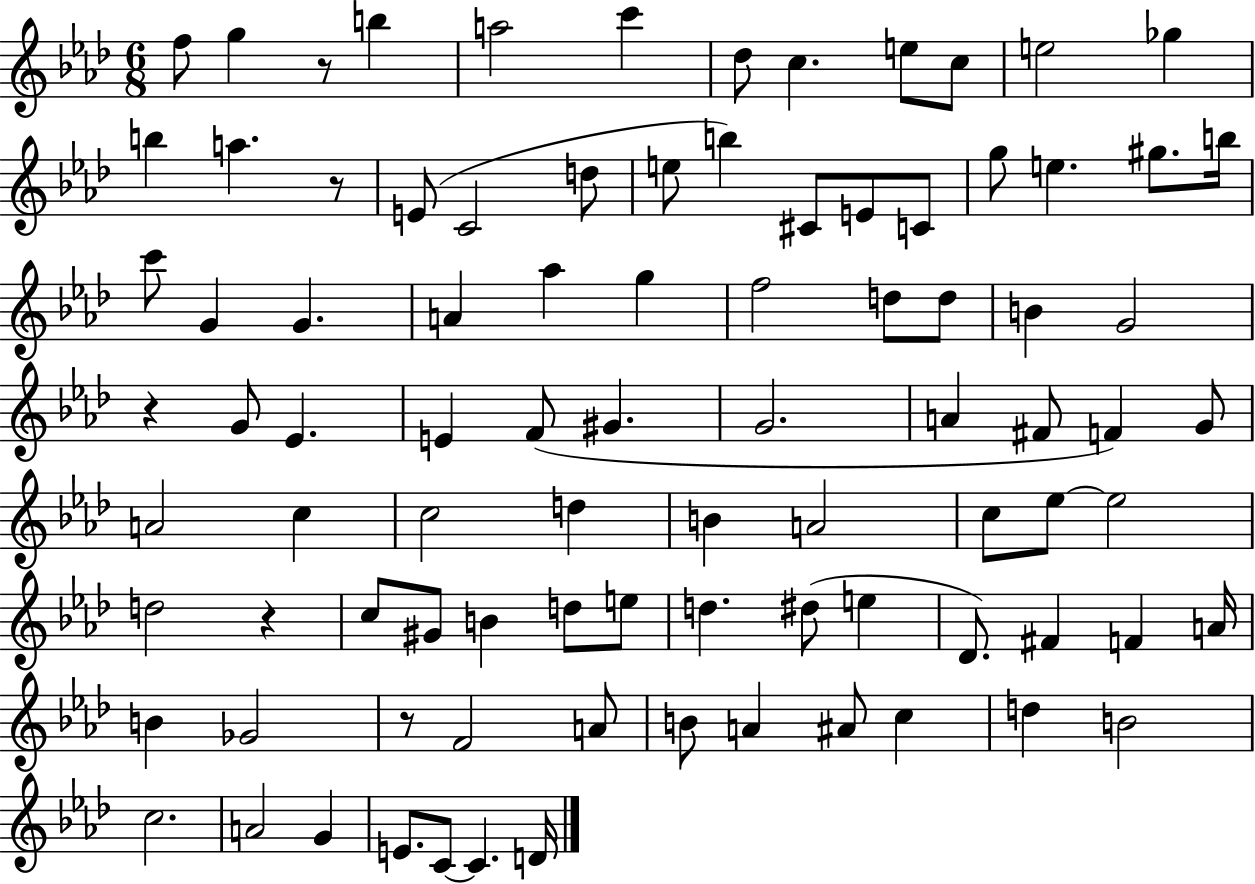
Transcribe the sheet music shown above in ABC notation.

X:1
T:
M:6/8
L:1/8
K:Ab
f g2 z =b2 | =a4 c'2 | d c3 =e c | =e4 _g2 |
=b2 =a3 z | (=E C4 =d | =e =b2) ^C =E =C | g =e3 ^g3/2 =b/2 |
c' G2 G3 | =A2 _a2 g2 | f4 =d =d | =B2 G4 |
z2 G E3 | =E2 (F ^G3 | G6 | =A2 ^F =F2) G |
=A4 c2 | c4 =d2 | =B2 =A4 | c e- e4 |
=d4 z2 | c ^G =B2 =d =e | =d3 (^d =e2 | D3/2) ^F2 =F2 =A/2 |
=B2 _G4 | z F4 =A | =B =A2 ^A c2 | =d2 =B4 |
c6 | =A4 G2 | =E3/2 C- C3 =D/2 |]